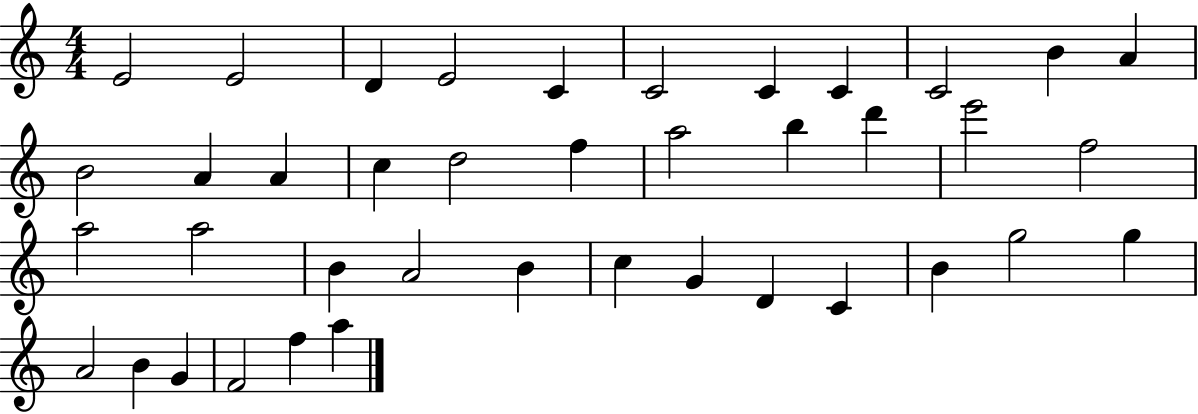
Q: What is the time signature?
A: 4/4